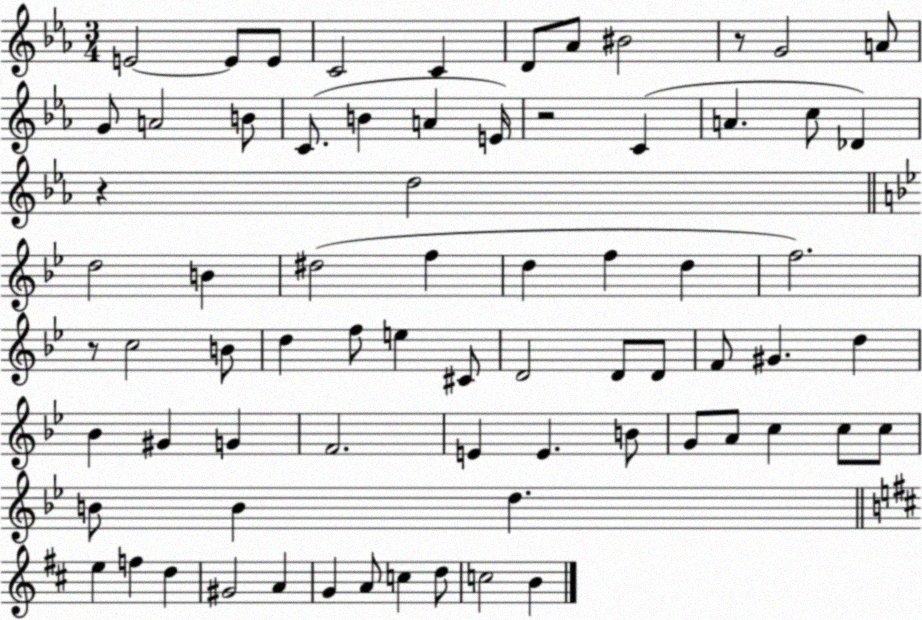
X:1
T:
M:3/4
L:1/8
K:Eb
=E4- =E =E | C4 C2 | D A ^B4 | z G4 =A |
G =A4 =B | (C3/2 =B2 =A2 =E/2) | z4 (C2 | =A3 c _D2) |
z2 d4 ||
K:Gm
d4 =B2 | (^d4 f2 | d2 f2 d2 | f6) |
z c4 =B | d2 f =e2 ^C | D4 D D | F ^G3 d2 |
B2 ^G2 =G2 | F6 | =E2 =E3 =B | G A c2 c c |
=B =B2 d3 ||
K:Bm
e2 =f2 d2 | ^G4 A2 | G2 A =c2 d | =c4 B2 |]